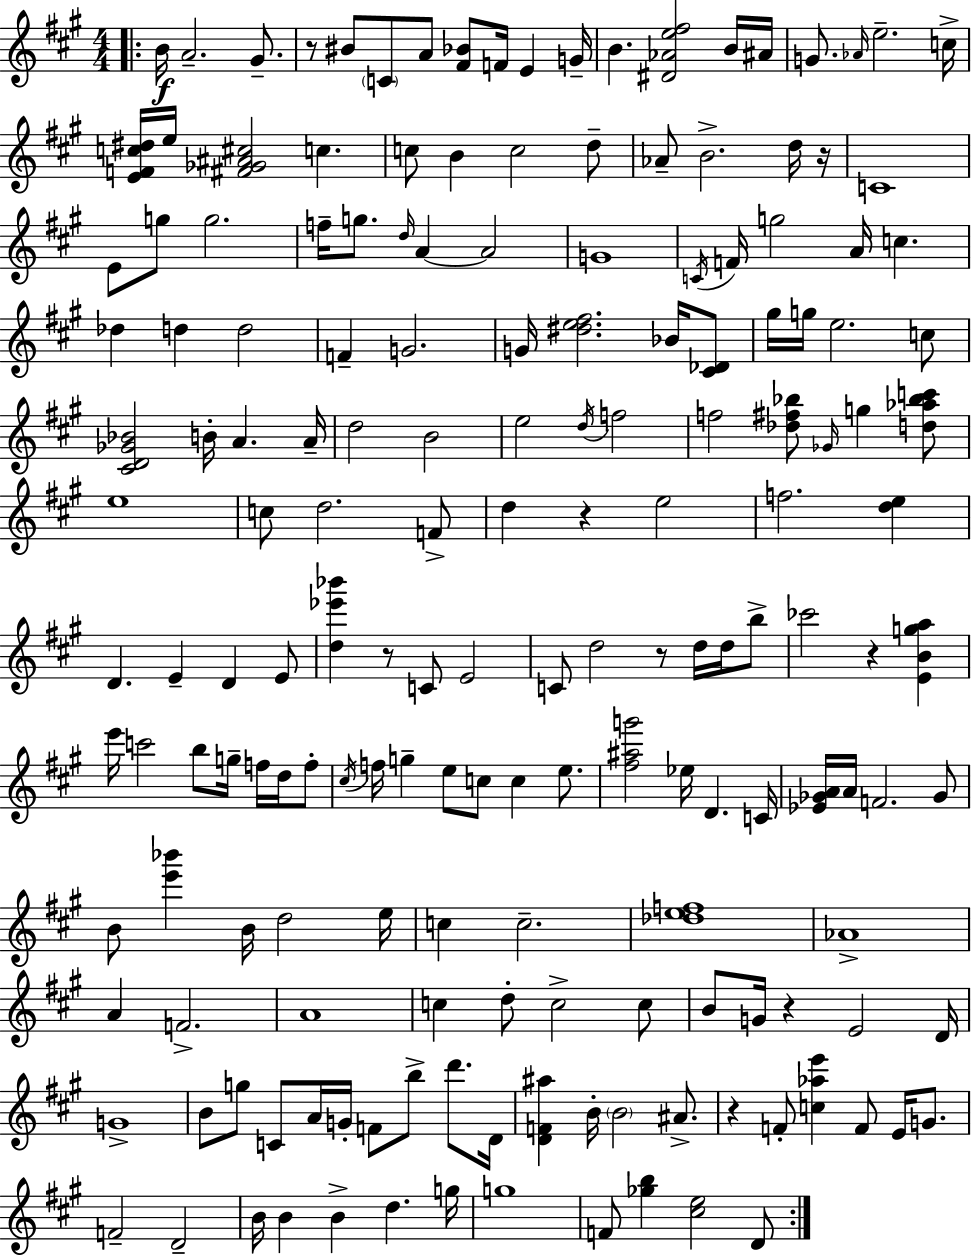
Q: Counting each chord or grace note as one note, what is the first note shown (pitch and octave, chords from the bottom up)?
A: B4